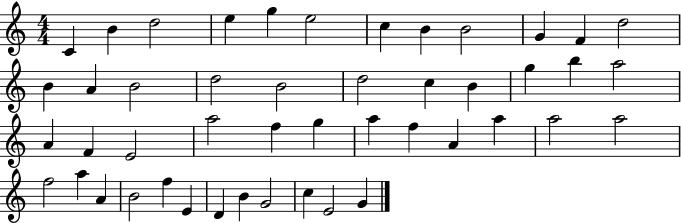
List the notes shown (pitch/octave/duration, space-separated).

C4/q B4/q D5/h E5/q G5/q E5/h C5/q B4/q B4/h G4/q F4/q D5/h B4/q A4/q B4/h D5/h B4/h D5/h C5/q B4/q G5/q B5/q A5/h A4/q F4/q E4/h A5/h F5/q G5/q A5/q F5/q A4/q A5/q A5/h A5/h F5/h A5/q A4/q B4/h F5/q E4/q D4/q B4/q G4/h C5/q E4/h G4/q